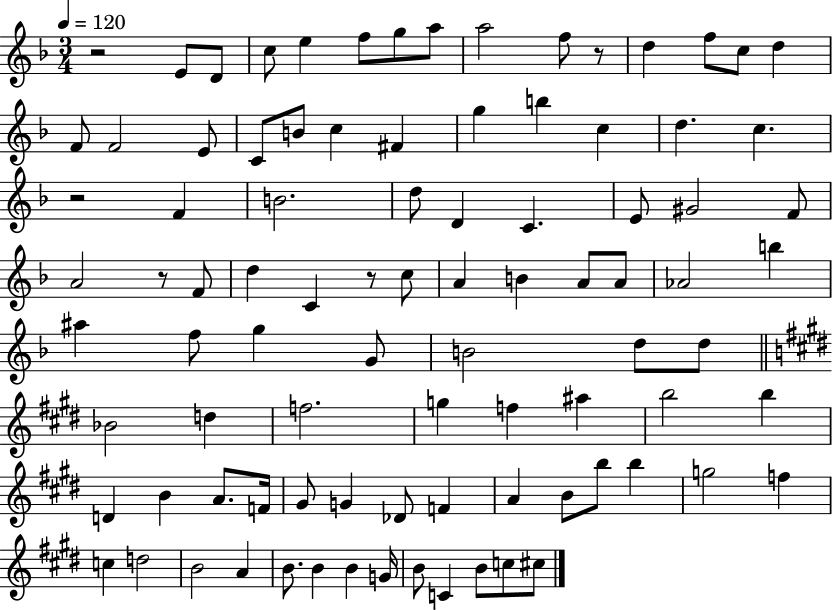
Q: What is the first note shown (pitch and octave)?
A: E4